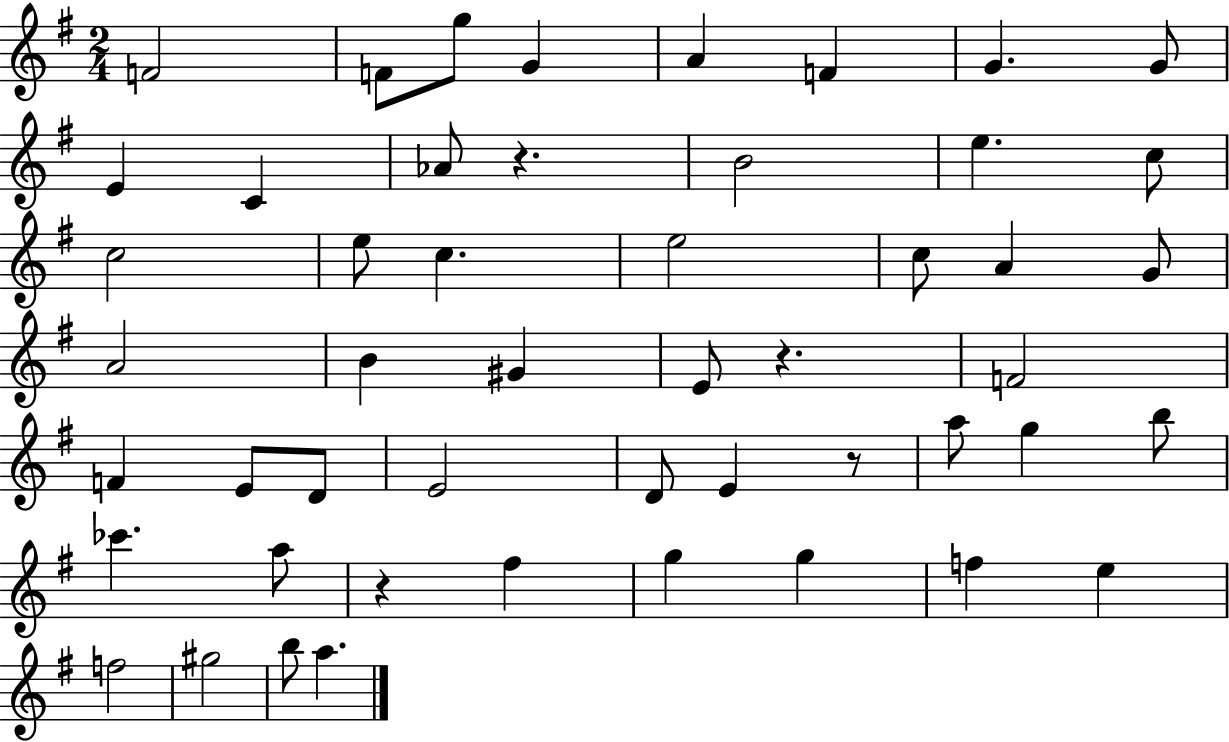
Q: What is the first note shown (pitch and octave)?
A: F4